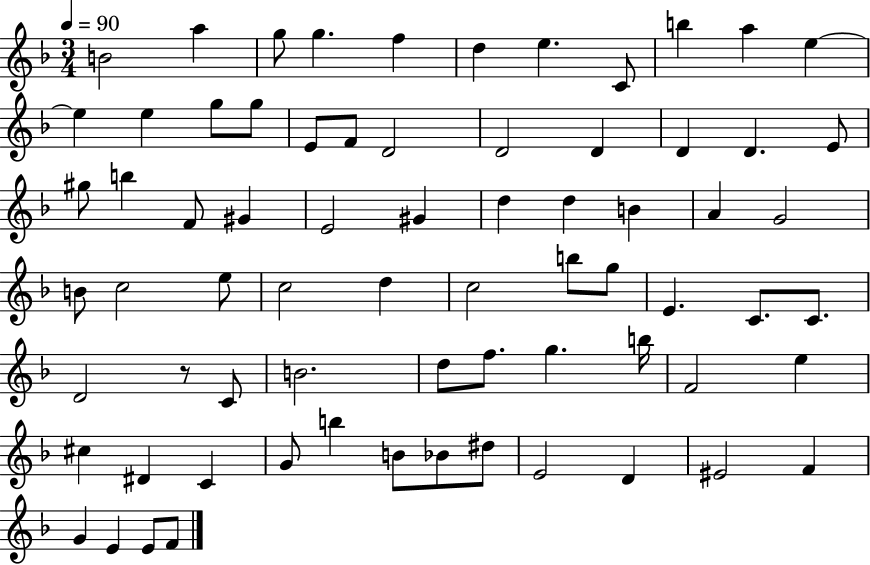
X:1
T:
M:3/4
L:1/8
Q:1/4=90
K:F
=B4 a2 | g g3 f2 | d2 e3 C | =b2 a2 e2- |
e2 e2 g g | E F D4 | D4 D2 | D2 D3 E |
^g =b2 F ^G2 | E4 ^G2 | d2 d2 =B2 | A2 G4 |
=B c4 e | c4 d2 | c4 =b g | E3 C3/2 C3/2 |
D4 z C | =B6 | d f3/2 g3 =b/2 | F4 e2 |
^c2 ^D2 =C2 | G =b2 =B _B ^d | E4 D2 | ^E4 F2 |
G2 E2 E F |]